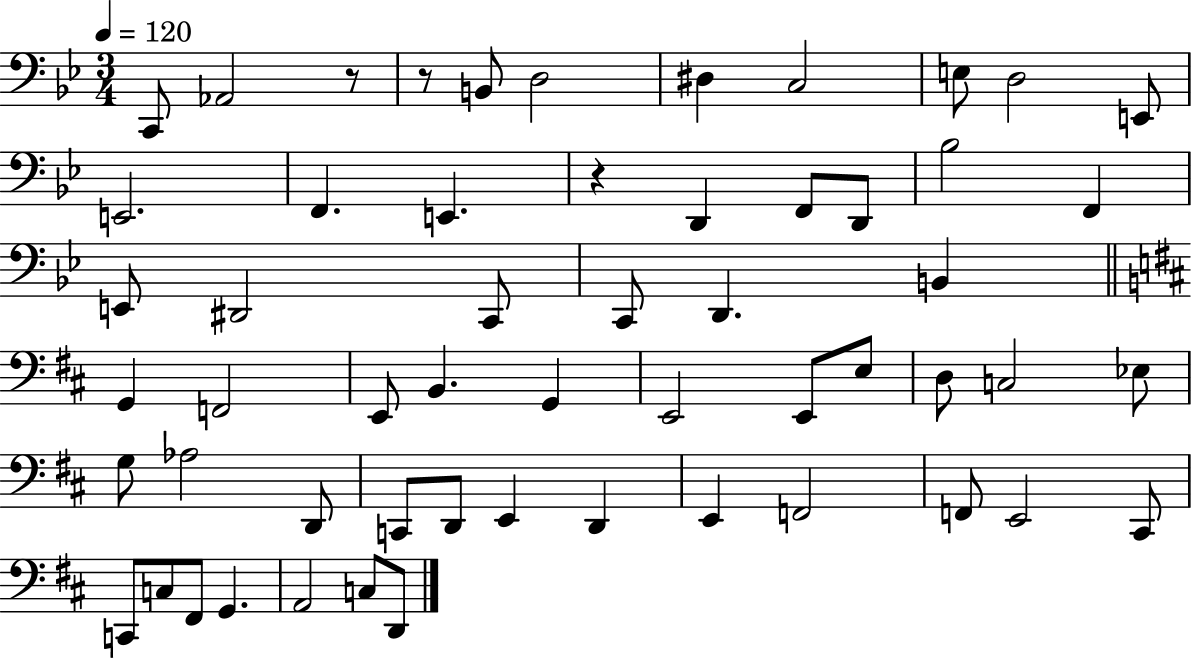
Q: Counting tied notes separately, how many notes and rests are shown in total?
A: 56